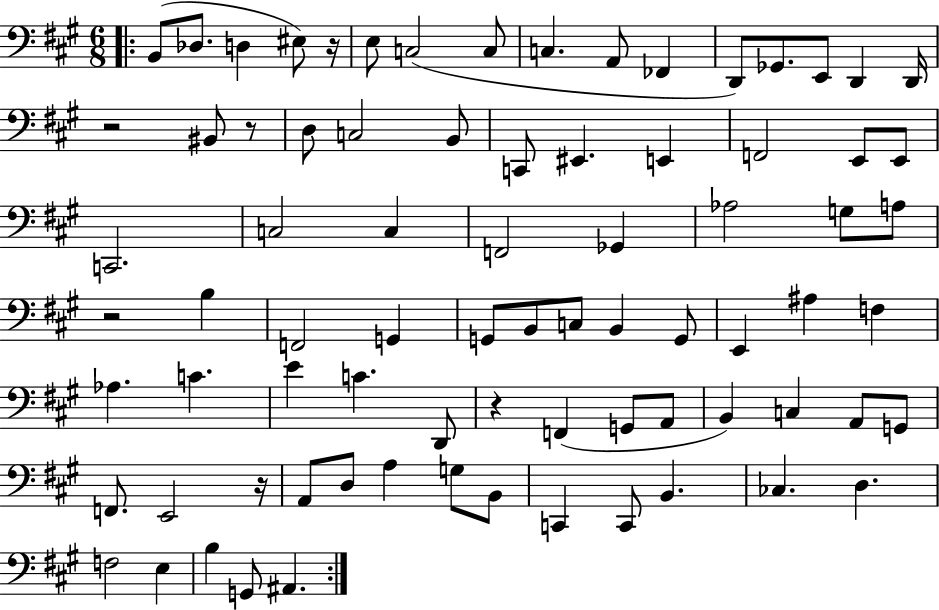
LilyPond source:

{
  \clef bass
  \numericTimeSignature
  \time 6/8
  \key a \major
  \repeat volta 2 { \bar ".|:" b,8( des8. d4 eis8) r16 | e8 c2( c8 | c4. a,8 fes,4 | d,8) ges,8. e,8 d,4 d,16 | \break r2 bis,8 r8 | d8 c2 b,8 | c,8 eis,4. e,4 | f,2 e,8 e,8 | \break c,2. | c2 c4 | f,2 ges,4 | aes2 g8 a8 | \break r2 b4 | f,2 g,4 | g,8 b,8 c8 b,4 g,8 | e,4 ais4 f4 | \break aes4. c'4. | e'4 c'4. d,8 | r4 f,4( g,8 a,8 | b,4) c4 a,8 g,8 | \break f,8. e,2 r16 | a,8 d8 a4 g8 b,8 | c,4 c,8 b,4. | ces4. d4. | \break f2 e4 | b4 g,8 ais,4. | }
}